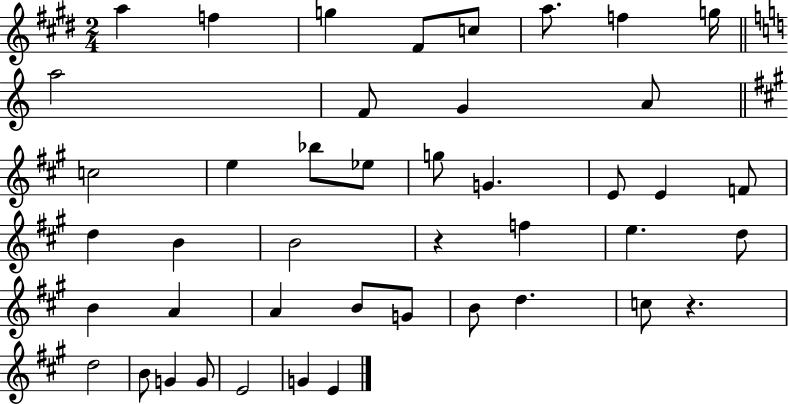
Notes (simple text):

A5/q F5/q G5/q F#4/e C5/e A5/e. F5/q G5/s A5/h F4/e G4/q A4/e C5/h E5/q Bb5/e Eb5/e G5/e G4/q. E4/e E4/q F4/e D5/q B4/q B4/h R/q F5/q E5/q. D5/e B4/q A4/q A4/q B4/e G4/e B4/e D5/q. C5/e R/q. D5/h B4/e G4/q G4/e E4/h G4/q E4/q